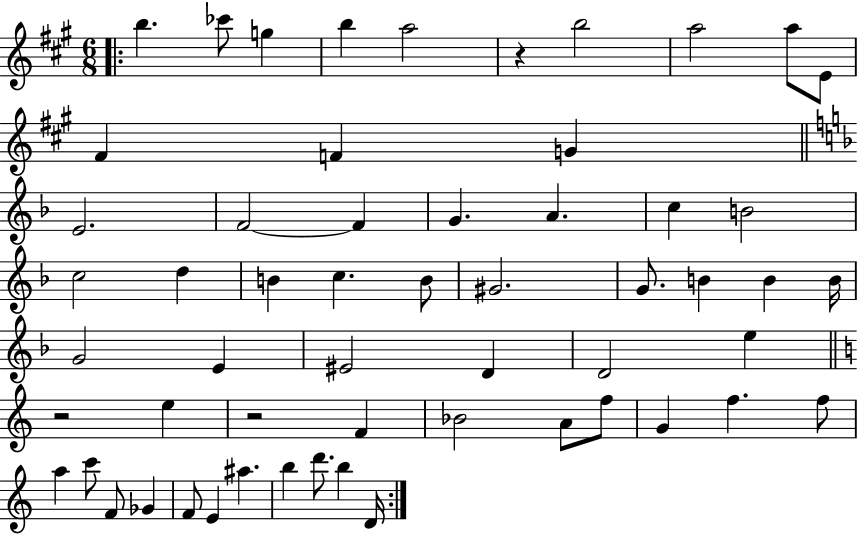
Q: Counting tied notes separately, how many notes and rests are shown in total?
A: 57